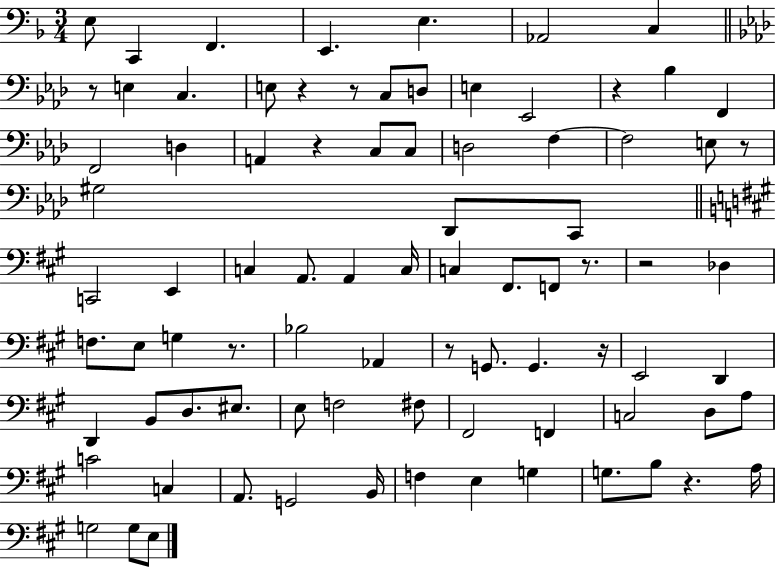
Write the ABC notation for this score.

X:1
T:
M:3/4
L:1/8
K:F clef=bass
E, C,,2 F,,3 | E,,3 E,3 | _A,,4 C,2 ||
K:Ab clef=bass
z =E,2 C,3 | =E, z2 z C, =D, | =E,2 _E,,4 | z2 B,2 F,,2 |
F,,4 =D,2 | =A,,2 z2 C, C, | =D,4 F,2- | F,4 =E, z |
^G,4 D,, C,, ||
K:A clef=bass
=C,,4 E,,2 | =C,2 A,,3/2 A,,2 =C,/2 | =C,2 F,,3/2 =F,, z3/2 | z4 _D,2 |
=F,3/2 E, =G,2 z3/2 | _B,4 _A,,2 | z =G,,3/2 =G,,3 z/2 | E,,4 D,,2 |
D,,2 B,, D,3/2 ^E,3/2 | E, =F,4 ^F, | F,,4 =F,,2 | =C,4 D, A, |
=C4 =C,2 | A,,3/2 =G,,4 B,,/2 | =F,2 E,2 =G,2 | =G,3/2 B, z3 A,/2 |
=G,4 =G, E, |]